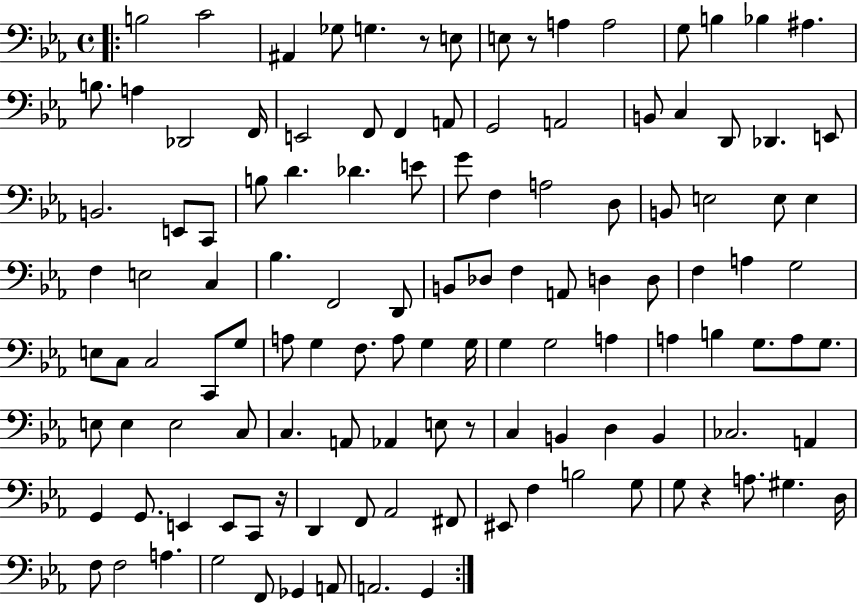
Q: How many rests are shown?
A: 5